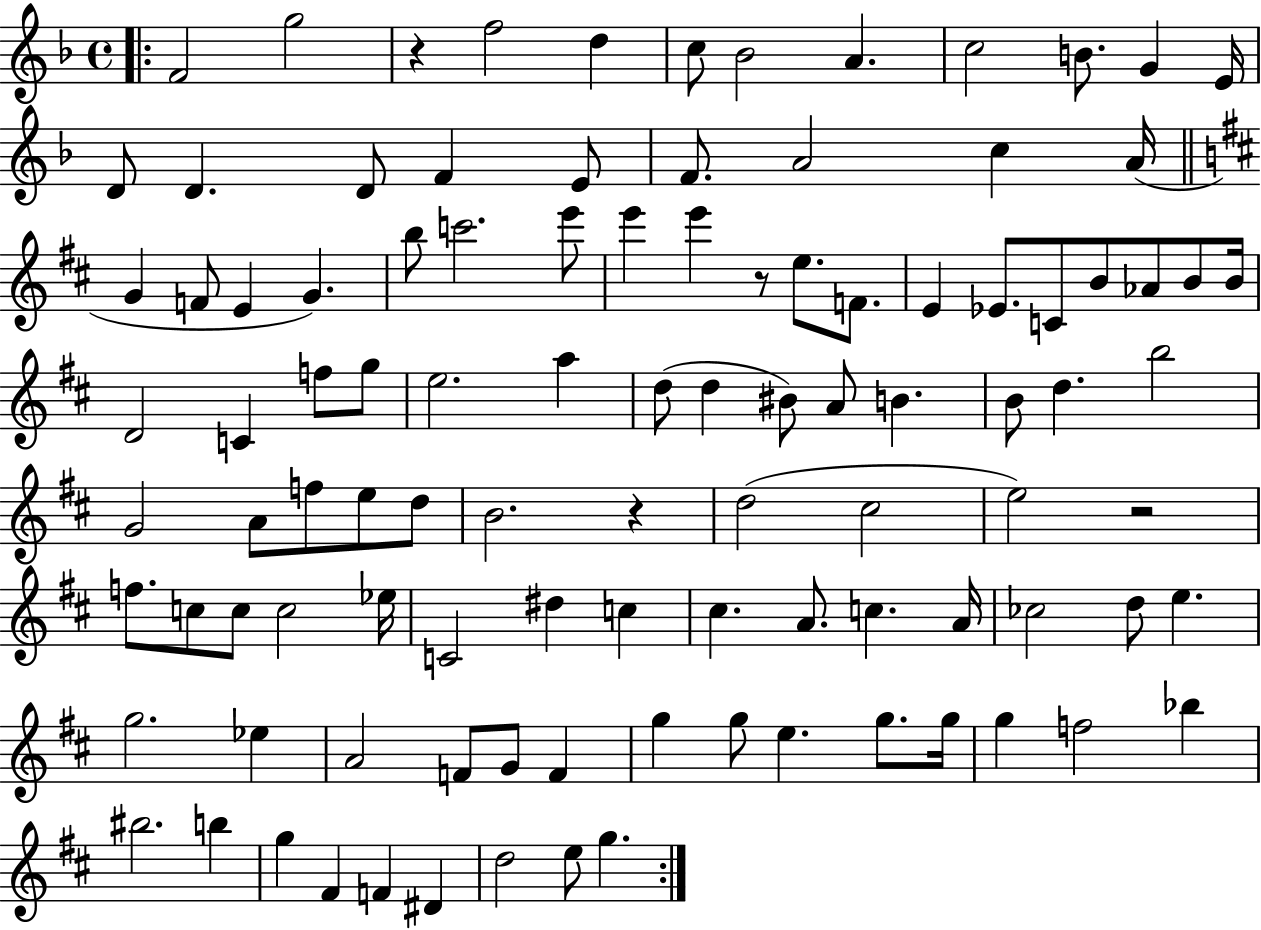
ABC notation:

X:1
T:
M:C
L:1/8
K:F
|: F4 g4 | z2 f4 d2 | c B4 A3 | c4 =B3/2 G2 E/2 |
D D3 D F2 E | F3/2 A4 c2 (A/2 ||
K:D
G2 =F E2 G3) | b =c'6 e' | e'2 e'2 z e3/2 =F3/2 | E2 _E3/2 =C B _A B B/2 |
D4 =C2 =f g | e6 a2 | (d d2 ^B) A =B3 | B d3 b4 |
G4 A =f e d | B6 z2 | (d4 c4 | e4) z4 |
=f3/2 =c =c =c4 _e/2 | =C4 ^d2 =c2 | c3 A3/2 =c3 A/2 | _c4 d e3 |
g6 _e2 | A4 =F G =F2 | g2 g e3 g3/2 g/2 | g2 =f4 _b2 |
^b6 =b2 | g2 F2 =F2 ^D2 | d4 e g3 :|